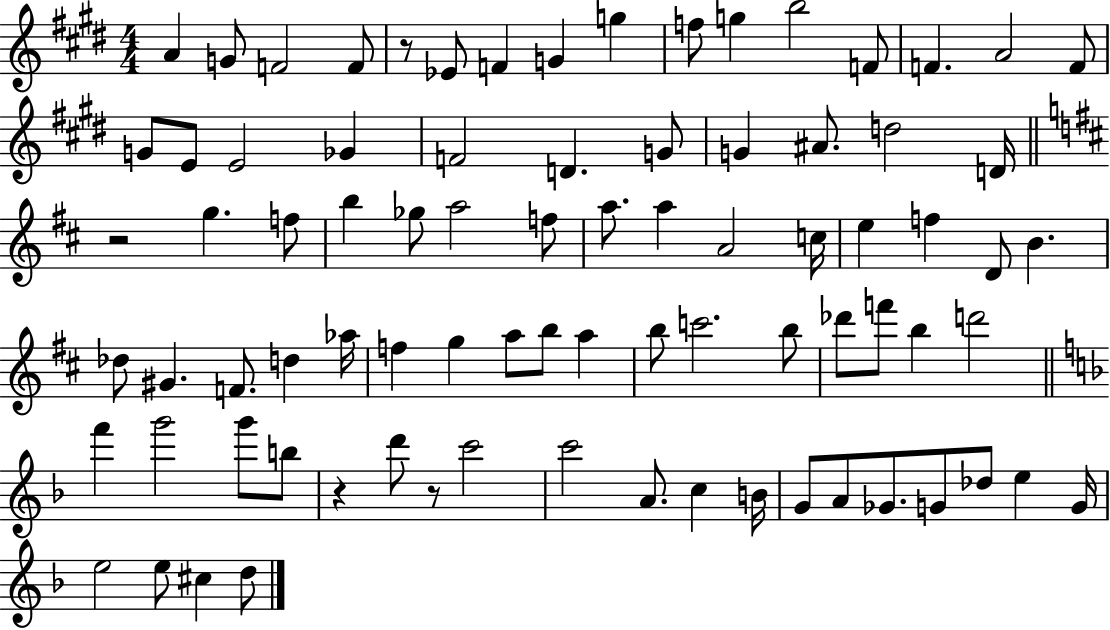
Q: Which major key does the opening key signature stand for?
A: E major